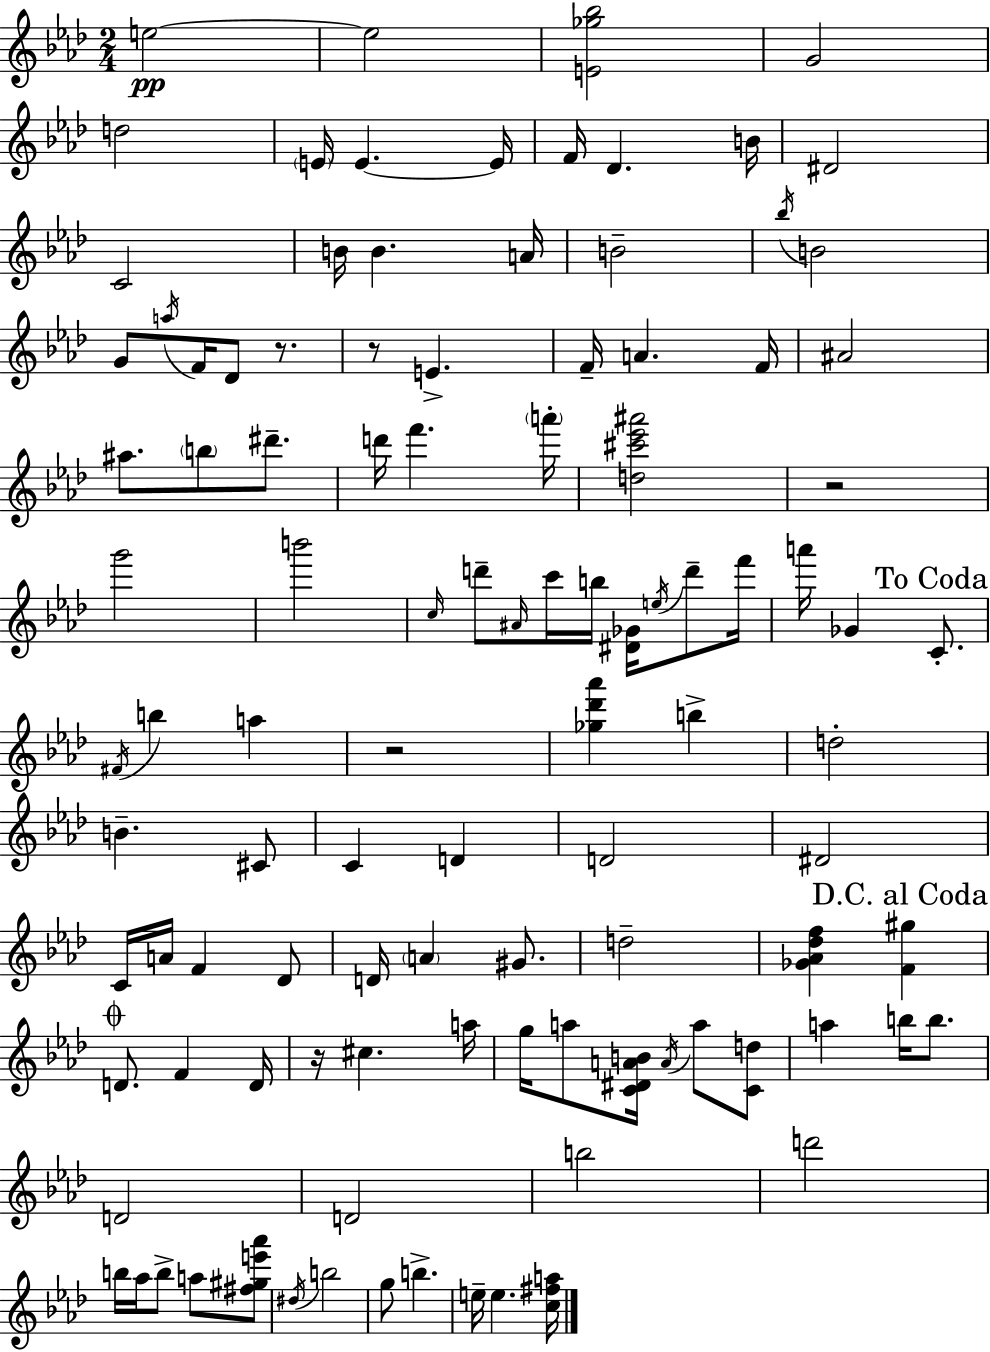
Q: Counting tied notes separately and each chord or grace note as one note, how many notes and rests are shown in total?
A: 106